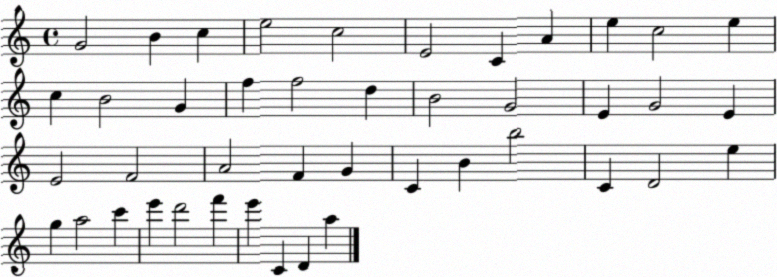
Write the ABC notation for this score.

X:1
T:
M:C
L:1/8
K:C
G4 B2 c2 | e4 c4 | E4 C2 A2 | e2 c4 e2 |
c2 B4 G2 | f2 f4 d2 | B4 G4 | E2 G4 E2 |
E4 F4 | A4 F2 G2 | C2 B2 b4 | C2 D4 e2 |
g2 a4 c'2 | e'2 d'4 f'2 | e'2 C2 D2 a2 |]